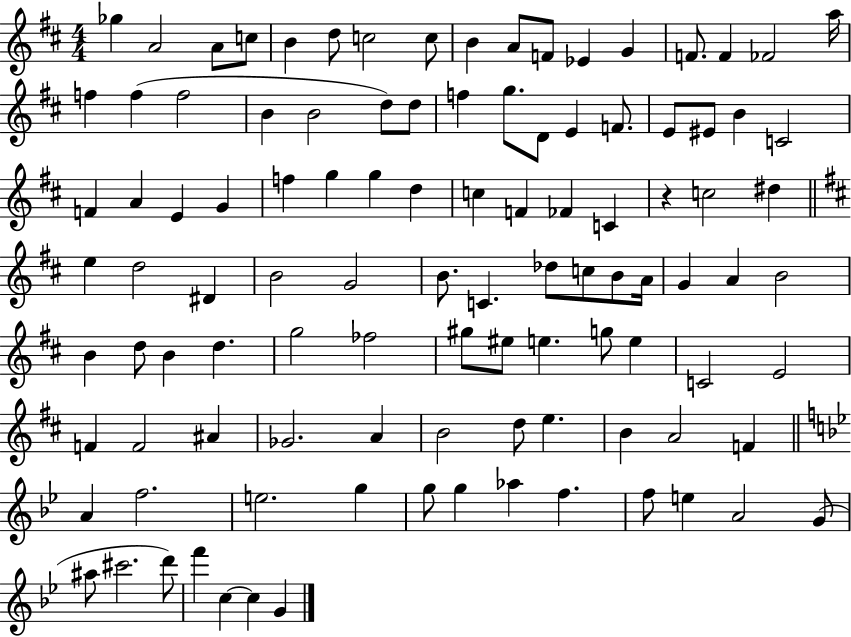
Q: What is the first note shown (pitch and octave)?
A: Gb5